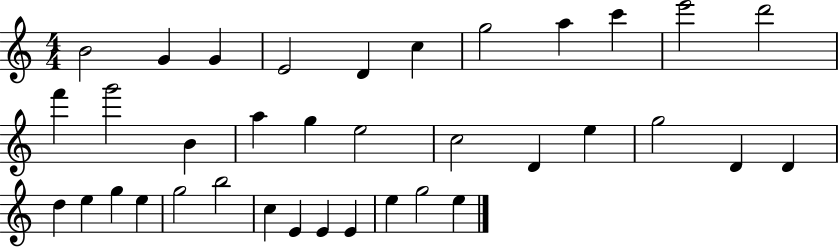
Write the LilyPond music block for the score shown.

{
  \clef treble
  \numericTimeSignature
  \time 4/4
  \key c \major
  b'2 g'4 g'4 | e'2 d'4 c''4 | g''2 a''4 c'''4 | e'''2 d'''2 | \break f'''4 g'''2 b'4 | a''4 g''4 e''2 | c''2 d'4 e''4 | g''2 d'4 d'4 | \break d''4 e''4 g''4 e''4 | g''2 b''2 | c''4 e'4 e'4 e'4 | e''4 g''2 e''4 | \break \bar "|."
}